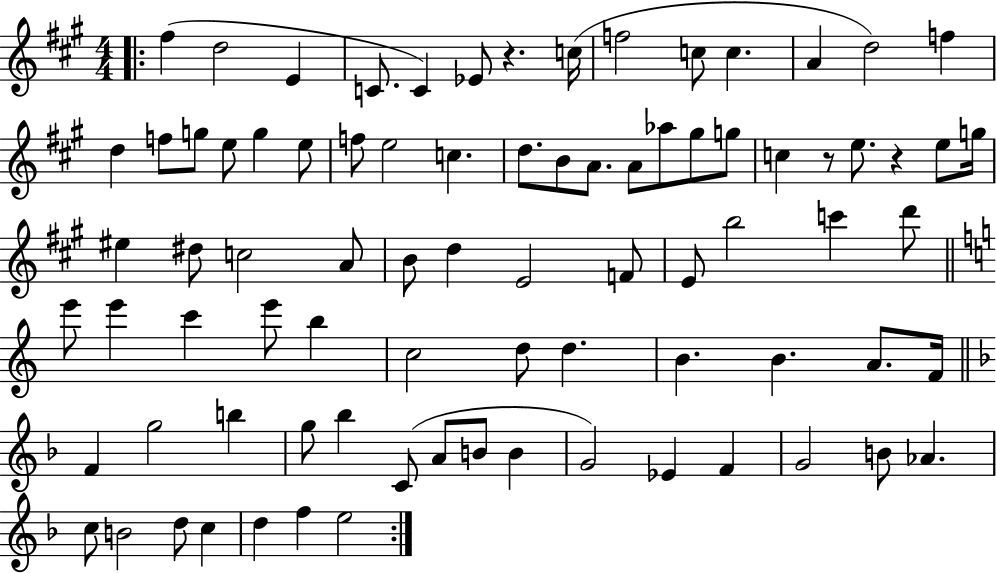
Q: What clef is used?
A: treble